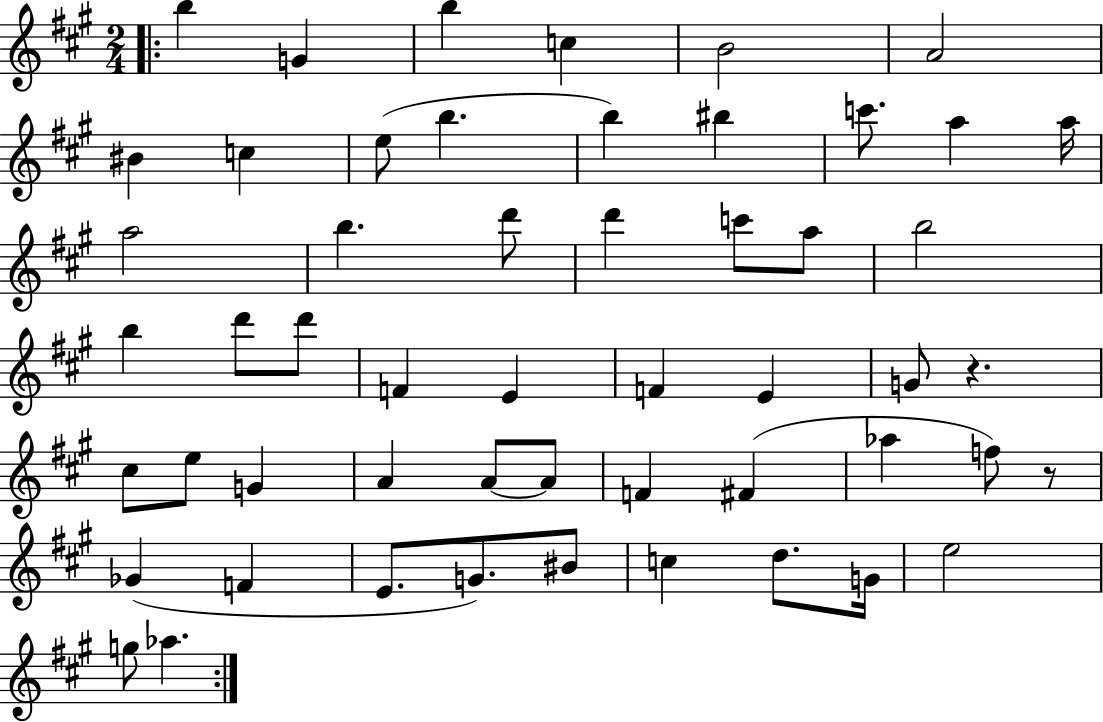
X:1
T:
M:2/4
L:1/8
K:A
|: b2 =G2 | b2 =c2 | B4 | A4 |
^B2 =c2 | (e b3 | b2) ^b2 | =c'3/2 a2 a/2 |
a4 | b3 d' | d'2 =c' a | b4 |
b2 d' d' | =F2 E2 | =F2 E2 | =G z3 |
c e =G2 | A2 A- A | =F2 (^F2 | _a2 =f) z |
(_G2 =F2 | E3/2 =G3/2) ^B | =c2 d3/2 =G/2 | e4 |
=g _a3 :|